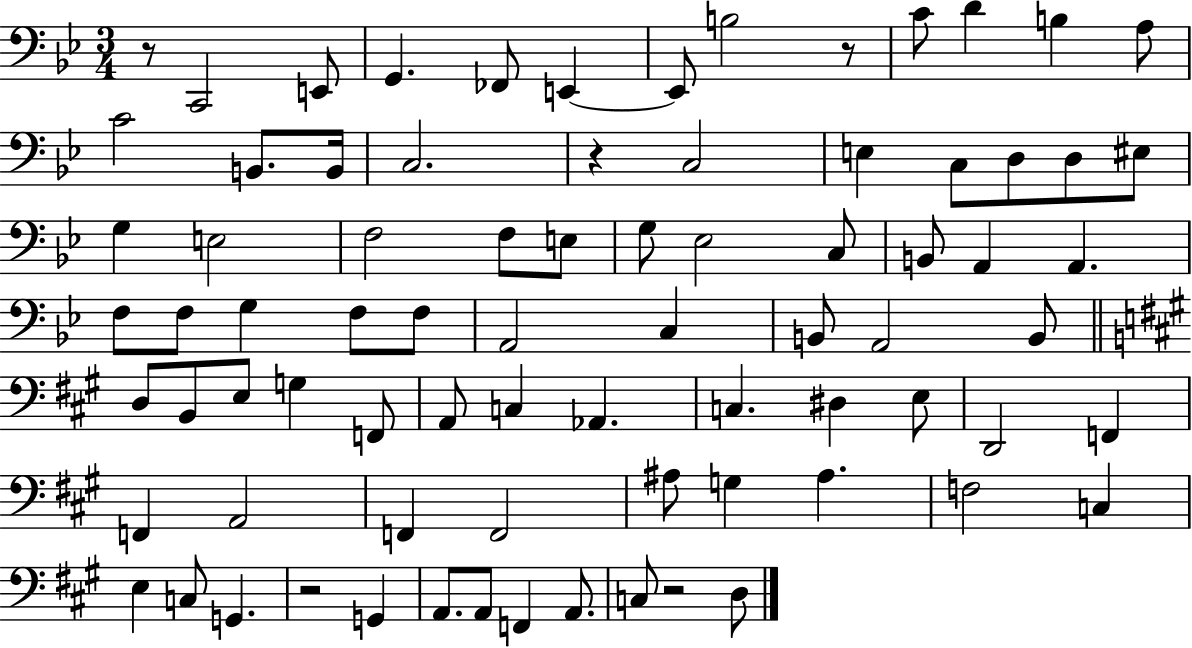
X:1
T:
M:3/4
L:1/8
K:Bb clef=bass
z C,,4 =E,, | G,,3 _F,, =E,,2- | =E,, =B,4 z | C D2 =B,2 A, |
C4 =B,,3/2 =B,,/2 | C,6 | z2 C,4 | =E,2 C, D, D, ^E, |
G,2 =E,4 | F,4 F, =E, | G, E,4 C, | =B,, A,,2 A,,3 |
F, F, G,2 F, F, | A,,4 C,2 | =B,, A,,4 =B,, ||
K:A clef=bass
D, B,, E, =G,2 =F,, | A,, =C,2 _A,,3 | =C,3 ^D,2 E, | D,,4 =F,,2 |
=F,,2 A,,4 | =F,,2 =F,,4 | ^A, =G,2 ^A,3 | =F,4 =C,2 |
E,2 =C, =G,,3 | z4 =G,,2 | A,,3/2 A,, =F,,2 A,,3/2 | =C, z4 D, |]